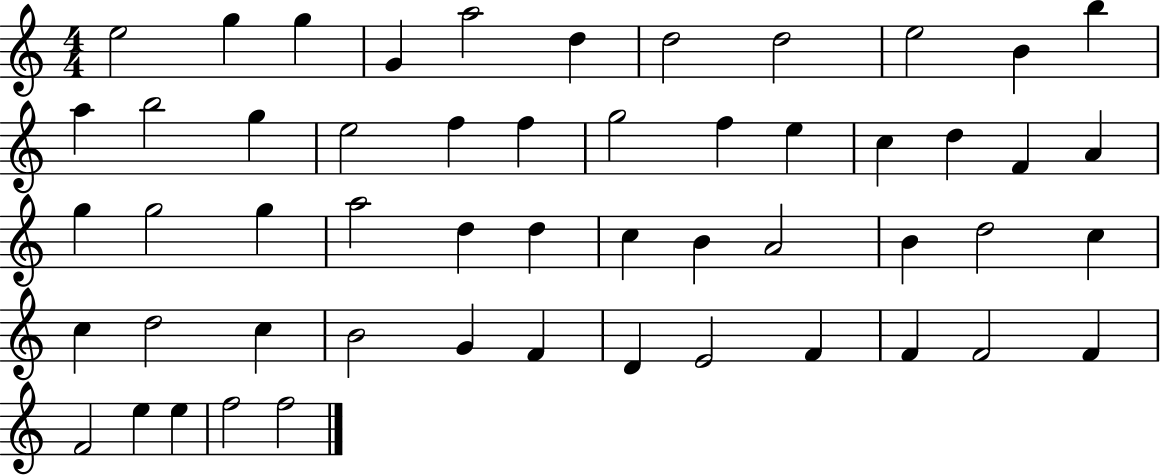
{
  \clef treble
  \numericTimeSignature
  \time 4/4
  \key c \major
  e''2 g''4 g''4 | g'4 a''2 d''4 | d''2 d''2 | e''2 b'4 b''4 | \break a''4 b''2 g''4 | e''2 f''4 f''4 | g''2 f''4 e''4 | c''4 d''4 f'4 a'4 | \break g''4 g''2 g''4 | a''2 d''4 d''4 | c''4 b'4 a'2 | b'4 d''2 c''4 | \break c''4 d''2 c''4 | b'2 g'4 f'4 | d'4 e'2 f'4 | f'4 f'2 f'4 | \break f'2 e''4 e''4 | f''2 f''2 | \bar "|."
}